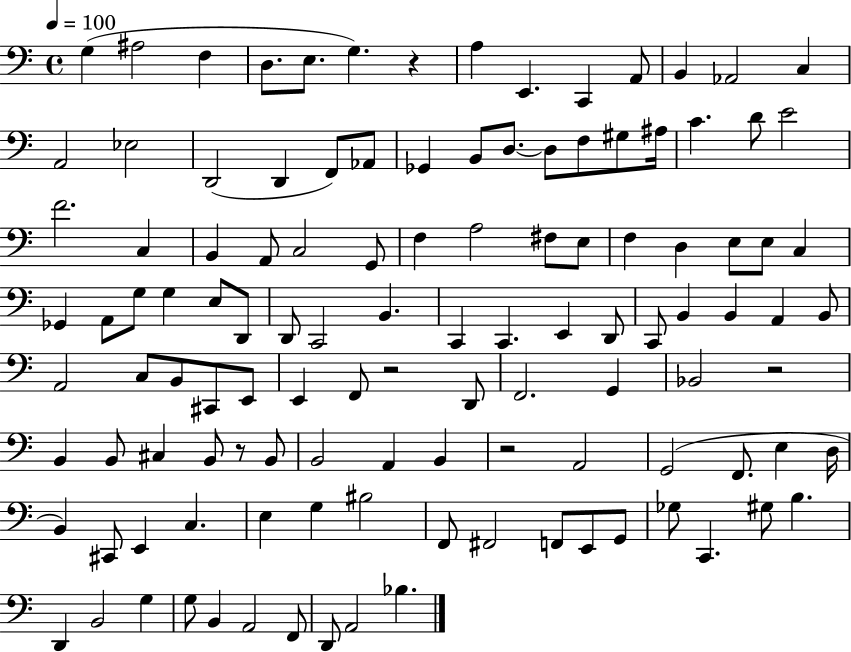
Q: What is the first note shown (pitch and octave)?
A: G3